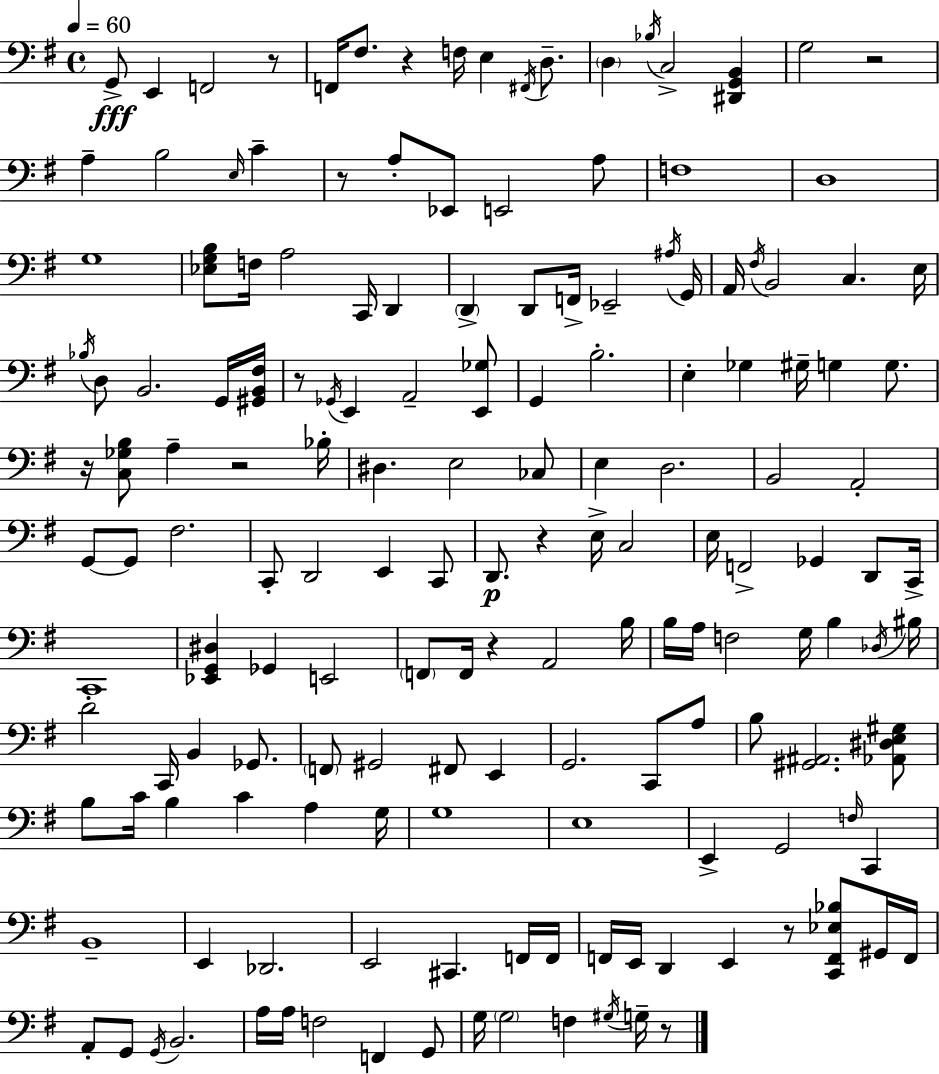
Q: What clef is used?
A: bass